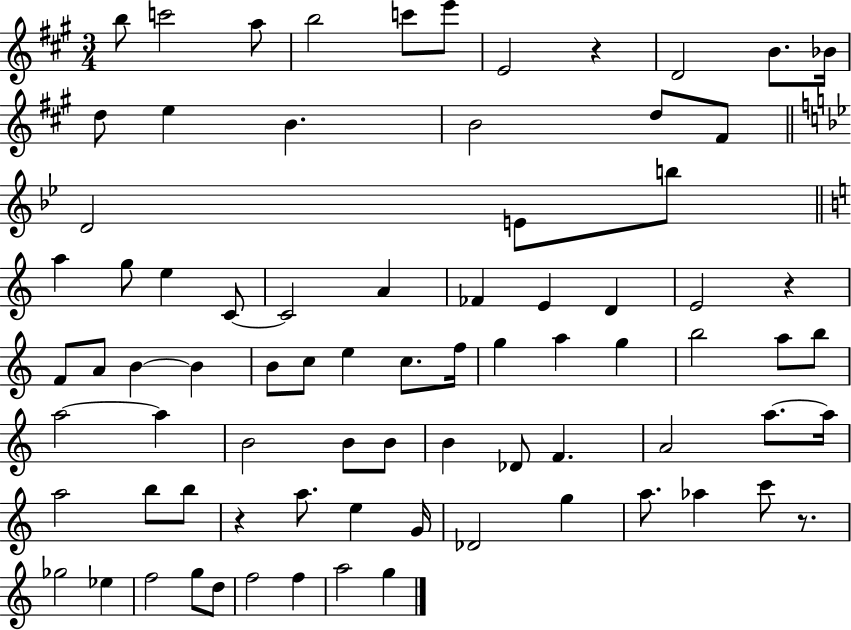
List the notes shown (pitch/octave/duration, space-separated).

B5/e C6/h A5/e B5/h C6/e E6/e E4/h R/q D4/h B4/e. Bb4/s D5/e E5/q B4/q. B4/h D5/e F#4/e D4/h E4/e B5/e A5/q G5/e E5/q C4/e C4/h A4/q Fb4/q E4/q D4/q E4/h R/q F4/e A4/e B4/q B4/q B4/e C5/e E5/q C5/e. F5/s G5/q A5/q G5/q B5/h A5/e B5/e A5/h A5/q B4/h B4/e B4/e B4/q Db4/e F4/q. A4/h A5/e. A5/s A5/h B5/e B5/e R/q A5/e. E5/q G4/s Db4/h G5/q A5/e. Ab5/q C6/e R/e. Gb5/h Eb5/q F5/h G5/e D5/e F5/h F5/q A5/h G5/q